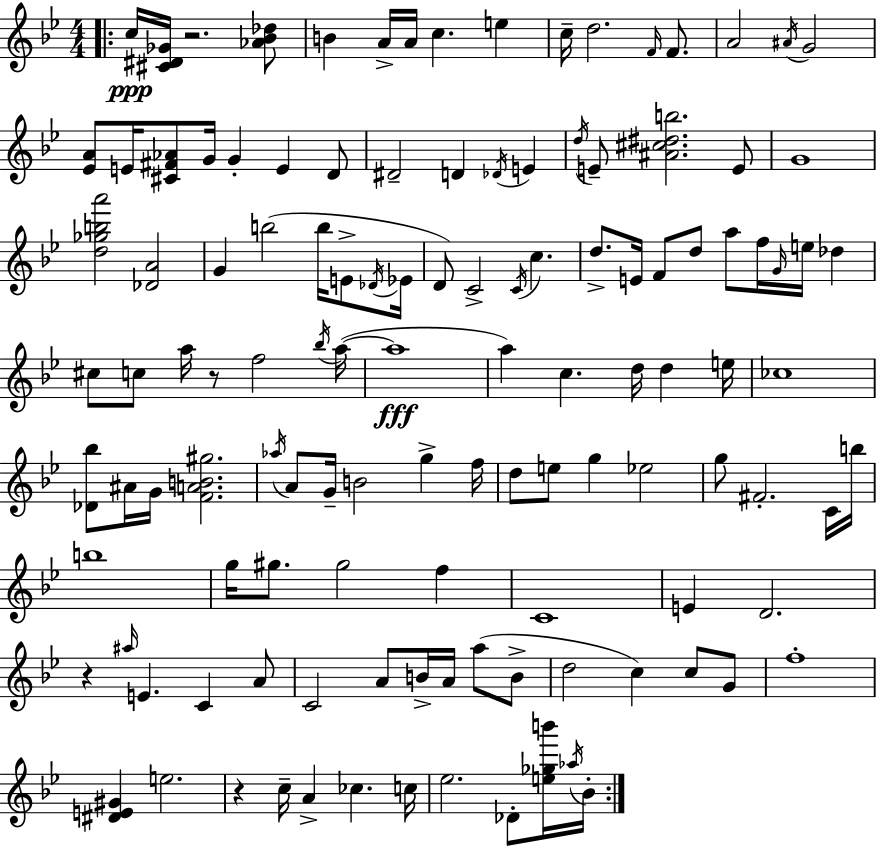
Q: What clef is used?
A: treble